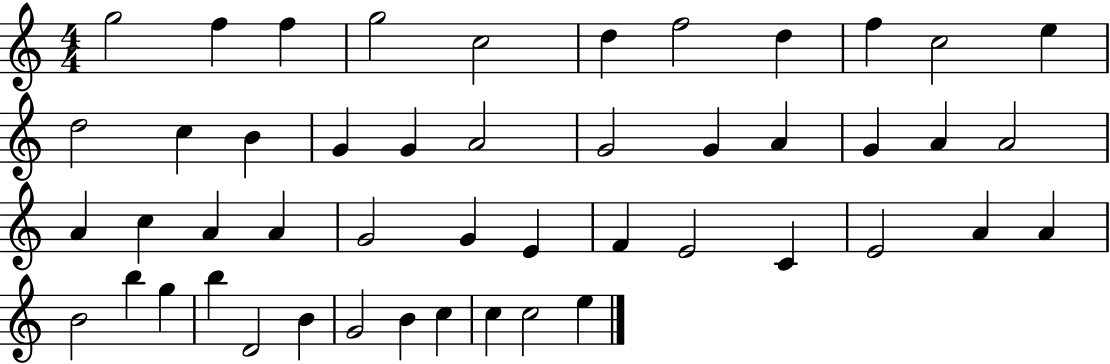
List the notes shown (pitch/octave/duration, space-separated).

G5/h F5/q F5/q G5/h C5/h D5/q F5/h D5/q F5/q C5/h E5/q D5/h C5/q B4/q G4/q G4/q A4/h G4/h G4/q A4/q G4/q A4/q A4/h A4/q C5/q A4/q A4/q G4/h G4/q E4/q F4/q E4/h C4/q E4/h A4/q A4/q B4/h B5/q G5/q B5/q D4/h B4/q G4/h B4/q C5/q C5/q C5/h E5/q